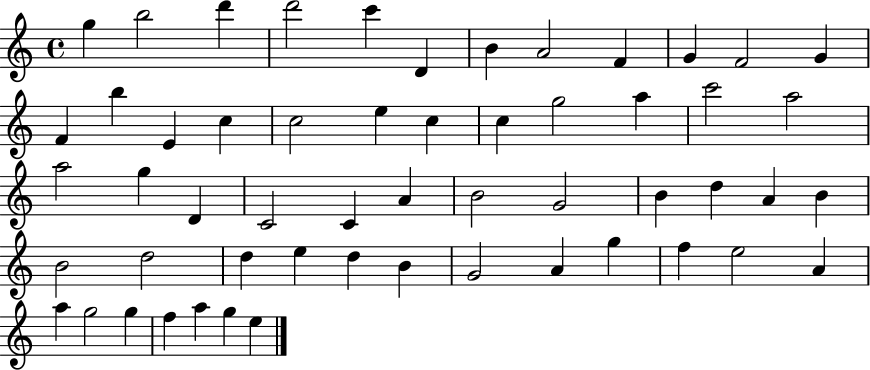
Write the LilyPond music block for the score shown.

{
  \clef treble
  \time 4/4
  \defaultTimeSignature
  \key c \major
  g''4 b''2 d'''4 | d'''2 c'''4 d'4 | b'4 a'2 f'4 | g'4 f'2 g'4 | \break f'4 b''4 e'4 c''4 | c''2 e''4 c''4 | c''4 g''2 a''4 | c'''2 a''2 | \break a''2 g''4 d'4 | c'2 c'4 a'4 | b'2 g'2 | b'4 d''4 a'4 b'4 | \break b'2 d''2 | d''4 e''4 d''4 b'4 | g'2 a'4 g''4 | f''4 e''2 a'4 | \break a''4 g''2 g''4 | f''4 a''4 g''4 e''4 | \bar "|."
}